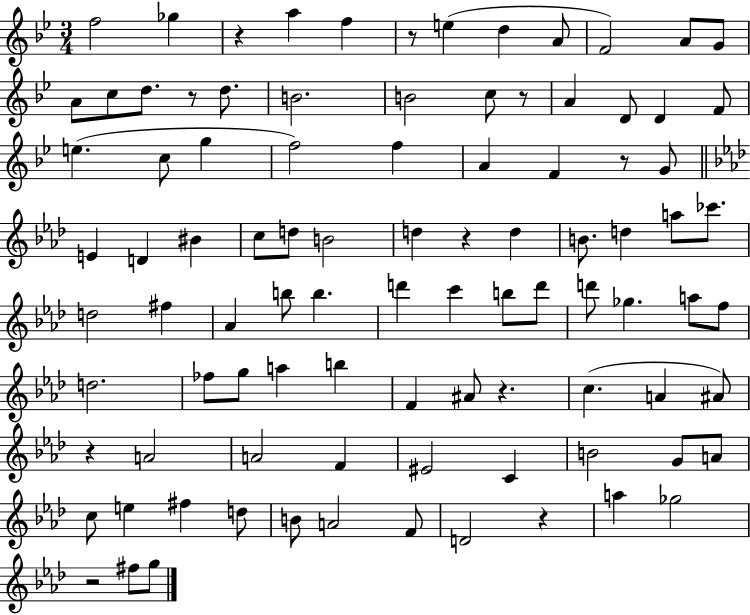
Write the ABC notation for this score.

X:1
T:
M:3/4
L:1/8
K:Bb
f4 _g2 | z2 a2 f2 | z (=e2 d2 A | F4) A G |
A c d3/2 z d3/2 | =B6 | =B4 c z | A2 D D2 F |
(=e3 c g2 | f4) f2 | A2 F2 z G ||
K:Ab
=E2 =D2 ^B2 | c =d =B4 | =d2 z2 =d2 | =B3/2 =d2 =a _c'3/2 |
=d4 ^f2 | A2 =b =b3 | =d'2 c'2 =b =d' | =d' _g3 =a f |
=d6 | _f g =a2 =b2 | F2 ^A z3 | (c3 =A2 ^A) |
z2 =A4 | =A4 F2 | ^E4 C2 | =B4 G =A |
c =e2 ^f2 =d | =B =A4 F | =D4 z2 | =a2 _g4 |
z4 ^f g |]